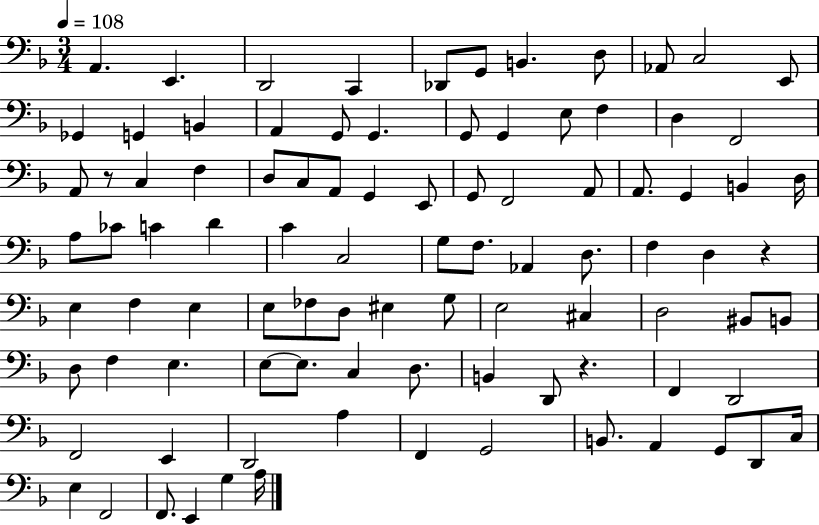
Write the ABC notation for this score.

X:1
T:
M:3/4
L:1/8
Q:1/4=108
K:F clef=bass
A,,3 E,,3 | D,,4 C,,2 | _D,, G,, =B,,3 =D, | _A,, C,4 E,, |
_G,,2 =G,,2 =B,,2 | A,,2 G,, G,,3 | G,, G,,2 E, F,2 | D,2 F,,4 |
A,, z C,2 F,2 | D, C, A,, G,,2 E,, | G,, F,,4 A,, | A,,3/2 G,,2 =B,,2 D,/2 |
A, _C =C2 D2 | C2 C,4 | G, F,3/2 _A,,2 D,3/2 | F,2 D,2 z2 |
E,2 F,2 E,2 | E, _F, D, ^E,2 G, | E,4 ^C,2 | D,4 ^B,, =B,, |
D, F,2 E,3 | E,- E,3/2 C,2 D,3/2 | =B,,2 D,, z3 | F,,2 D,,4 |
F,,4 E,,2 | D,,4 A,2 | F,,2 G,,4 | =B,,3/2 A,,2 G,, D,, C,/2 |
E,2 F,,4 | F,,3/2 E,,2 G,2 A,/2 |]